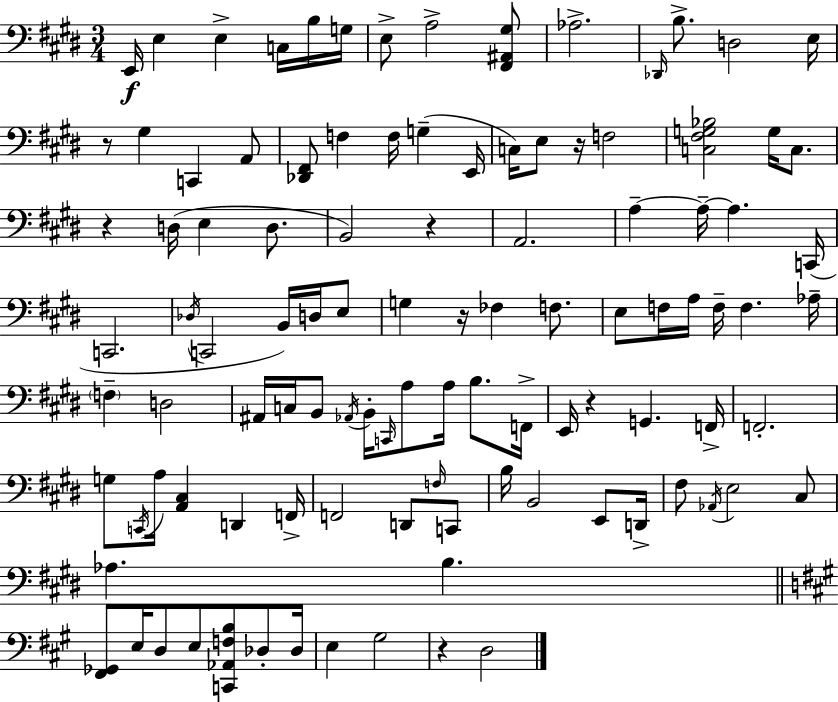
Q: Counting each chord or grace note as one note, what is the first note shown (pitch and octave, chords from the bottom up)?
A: E2